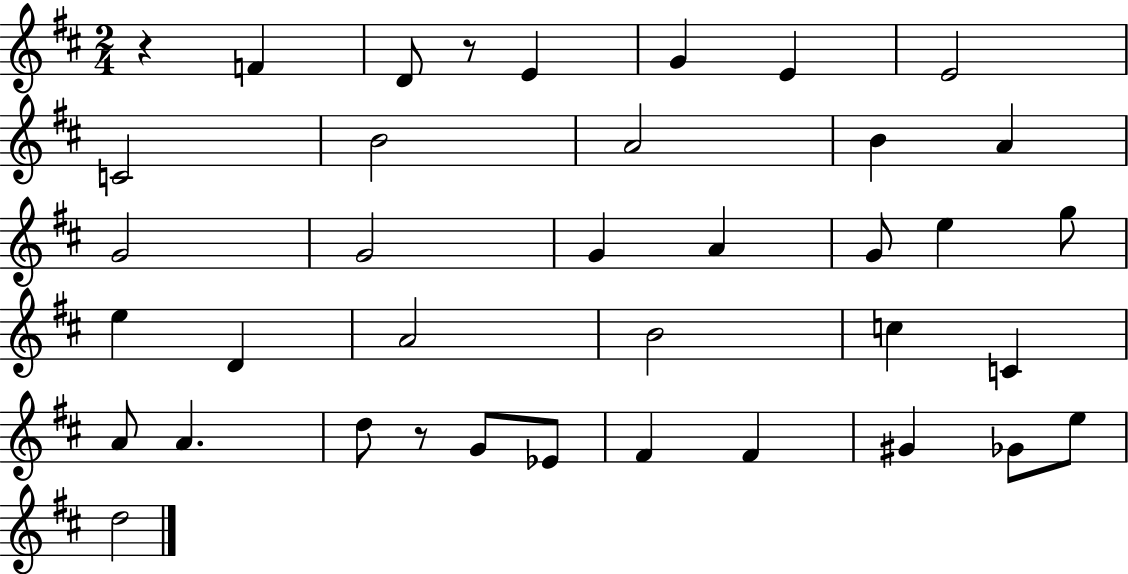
X:1
T:
M:2/4
L:1/8
K:D
z2 =F2 | D z E2 | G2 E2 | E4 |
=C4 | B4 | A4 | B2 A2 |
G4 | G4 | G2 A2 | G e2 g |
e2 D2 | A4 | B4 | =c2 =C2 |
A A3 | d z G _E | F2 F2 | ^G2 _G e |
d4 |]